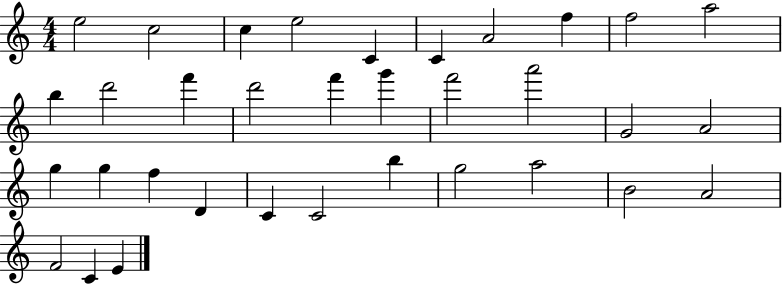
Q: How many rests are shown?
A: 0